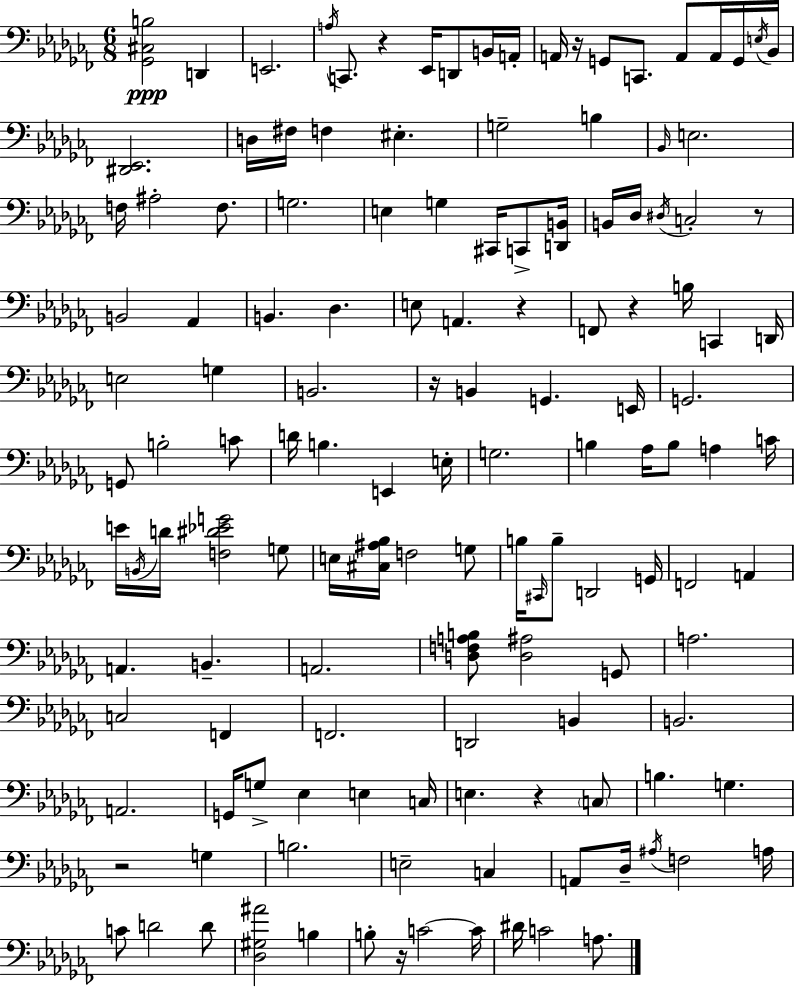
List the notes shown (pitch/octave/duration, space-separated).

[Gb2,C#3,B3]/h D2/q E2/h. {A3/s} C2/e. R/q Eb2/s D2/e B2/s A2/s A2/s R/s G2/e C2/e. A2/e A2/s G2/s {E3/s} Bb2/s [D#2,Eb2]/h. D3/s F#3/s F3/q E#3/q. G3/h B3/q {Bb2/s} E3/h. F3/s A#3/h F3/e. G3/h. E3/q G3/q C#2/s C2/e [D2,B2]/s B2/s Db3/s {D#3/s} C3/h R/e B2/h Ab2/q B2/q. Db3/q. E3/e A2/q. R/q F2/e R/q B3/s C2/q D2/s E3/h G3/q B2/h. R/s B2/q G2/q. E2/s G2/h. G2/e B3/h C4/e D4/s B3/q. E2/q E3/s G3/h. B3/q Ab3/s B3/e A3/q C4/s E4/s {B2/s} D4/s [F3,D#4,Eb4,G4]/h G3/e E3/s [C#3,A#3,Bb3]/s F3/h G3/e B3/s {C#2/s} B3/e D2/h G2/s F2/h A2/q A2/q. B2/q. A2/h. [D3,F3,A3,B3]/e [D3,A#3]/h G2/e A3/h. C3/h F2/q F2/h. D2/h B2/q B2/h. A2/h. G2/s G3/e Eb3/q E3/q C3/s E3/q. R/q C3/e B3/q. G3/q. R/h G3/q B3/h. E3/h C3/q A2/e Db3/s {A#3/s} F3/h A3/s C4/e D4/h D4/e [Db3,G#3,A#4]/h B3/q B3/e R/s C4/h C4/s D#4/s C4/h A3/e.